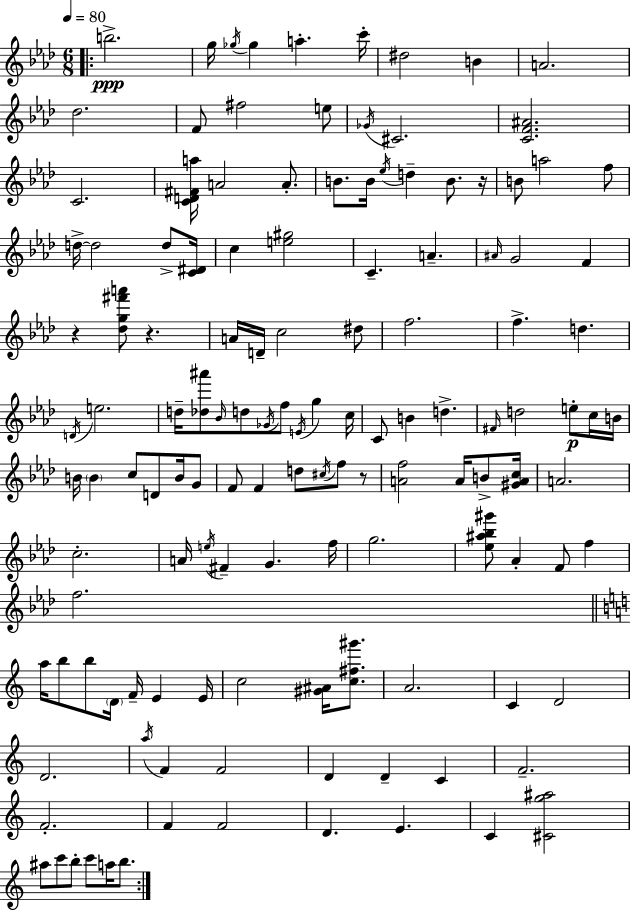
B5/h. G5/s {Gb5/s} Gb5/q A5/q. C6/s D#5/h B4/q A4/h. Db5/h. F4/e F#5/h E5/e {Gb4/s} C#4/h. [C4,F4,A#4]/h. C4/h. [C4,D4,F#4,A5]/s A4/h A4/e. B4/e. B4/s {Eb5/s} D5/q B4/e. R/s B4/e A5/h F5/e D5/s D5/h D5/e [C4,D#4]/s C5/q [E5,G#5]/h C4/q. A4/q. {A#4/s} G4/h F4/q R/q [Db5,G5,F#6,A6]/e R/q. A4/s D4/s C5/h D#5/e F5/h. F5/q. D5/q. {D4/s} E5/h. D5/s [Db5,A#6]/e {Bb4/s} D5/e {Gb4/s} F5/e {E4/s} G5/q C5/s C4/e B4/q D5/q. {F#4/s} D5/h E5/e C5/s B4/s B4/s B4/q C5/e D4/e B4/s G4/e F4/e F4/q D5/e {C#5/s} F5/e R/e [A4,F5]/h A4/s B4/e [G#4,A4,C5]/s A4/h. C5/h. A4/s {E5/s} F#4/q G4/q. F5/s G5/h. [Eb5,A#5,Bb5,G#6]/e Ab4/q F4/e F5/q F5/h. A5/s B5/e B5/e D4/s F4/s E4/q E4/s C5/h [G#4,A#4]/s [C5,F#5,G#6]/e. A4/h. C4/q D4/h D4/h. {A5/s} F4/q F4/h D4/q D4/q C4/q F4/h. F4/h. F4/q F4/h D4/q. E4/q. C4/q [C#4,G5,A#5]/h A#5/e C6/e B5/e C6/e A5/s B5/e.